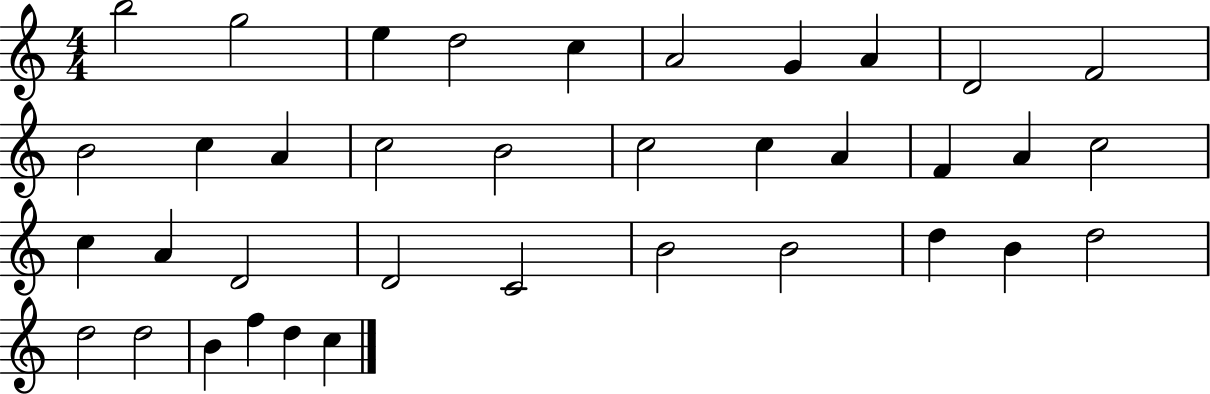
{
  \clef treble
  \numericTimeSignature
  \time 4/4
  \key c \major
  b''2 g''2 | e''4 d''2 c''4 | a'2 g'4 a'4 | d'2 f'2 | \break b'2 c''4 a'4 | c''2 b'2 | c''2 c''4 a'4 | f'4 a'4 c''2 | \break c''4 a'4 d'2 | d'2 c'2 | b'2 b'2 | d''4 b'4 d''2 | \break d''2 d''2 | b'4 f''4 d''4 c''4 | \bar "|."
}